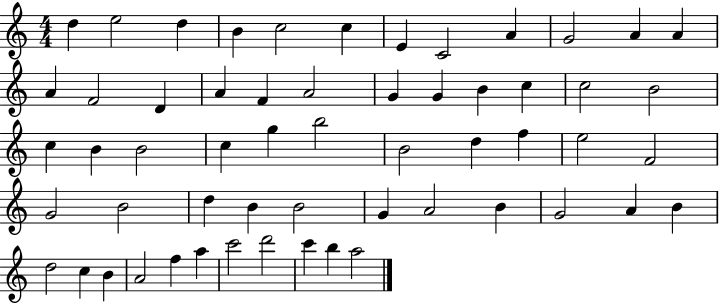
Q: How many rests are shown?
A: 0